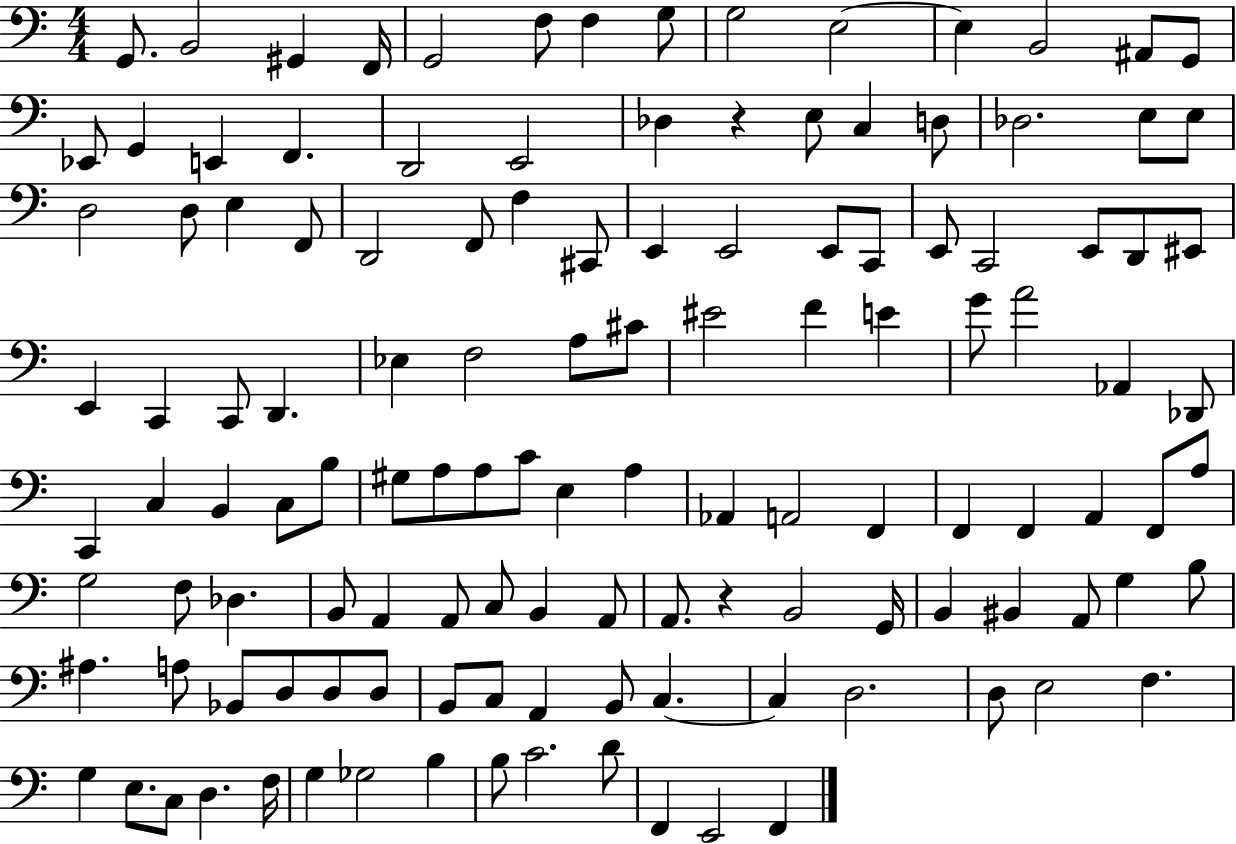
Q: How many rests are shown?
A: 2